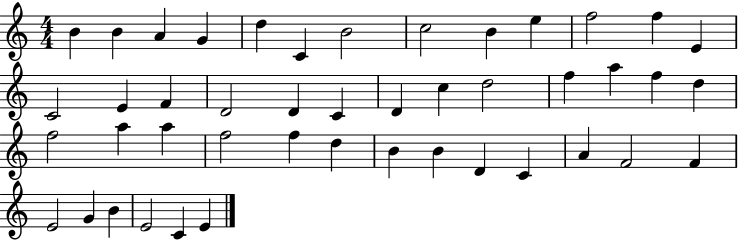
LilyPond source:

{
  \clef treble
  \numericTimeSignature
  \time 4/4
  \key c \major
  b'4 b'4 a'4 g'4 | d''4 c'4 b'2 | c''2 b'4 e''4 | f''2 f''4 e'4 | \break c'2 e'4 f'4 | d'2 d'4 c'4 | d'4 c''4 d''2 | f''4 a''4 f''4 d''4 | \break f''2 a''4 a''4 | f''2 f''4 d''4 | b'4 b'4 d'4 c'4 | a'4 f'2 f'4 | \break e'2 g'4 b'4 | e'2 c'4 e'4 | \bar "|."
}